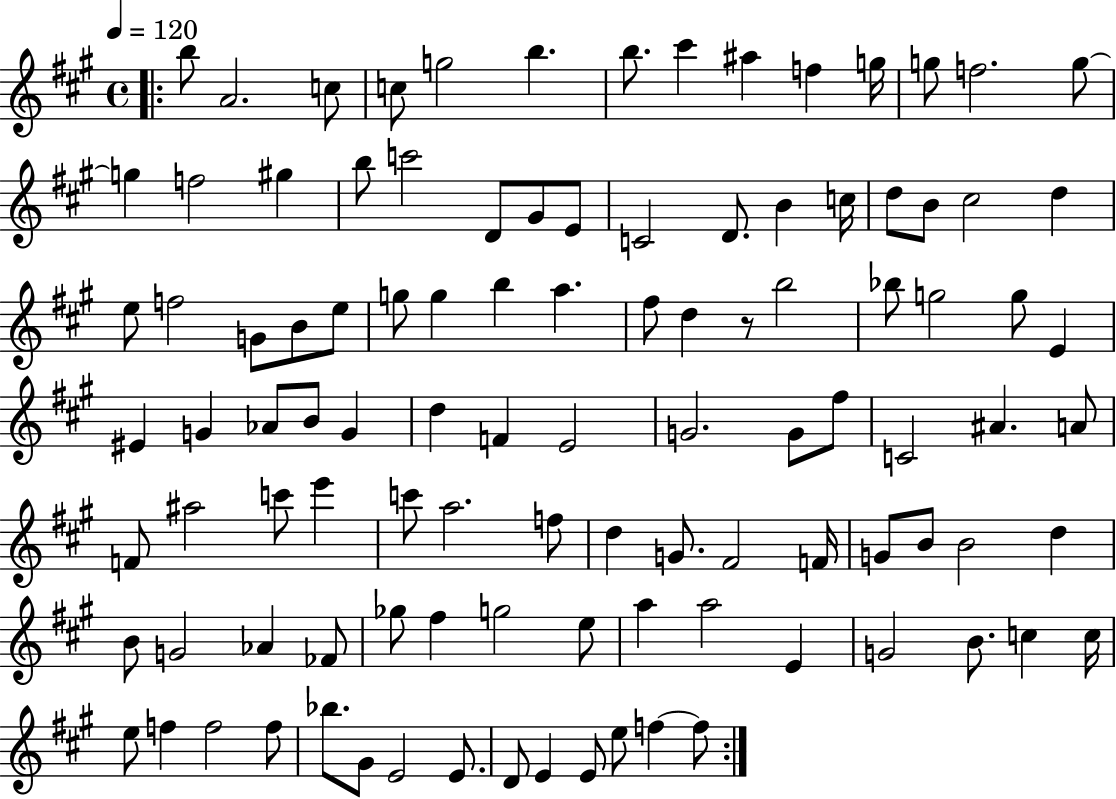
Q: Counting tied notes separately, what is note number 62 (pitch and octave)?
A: A#5